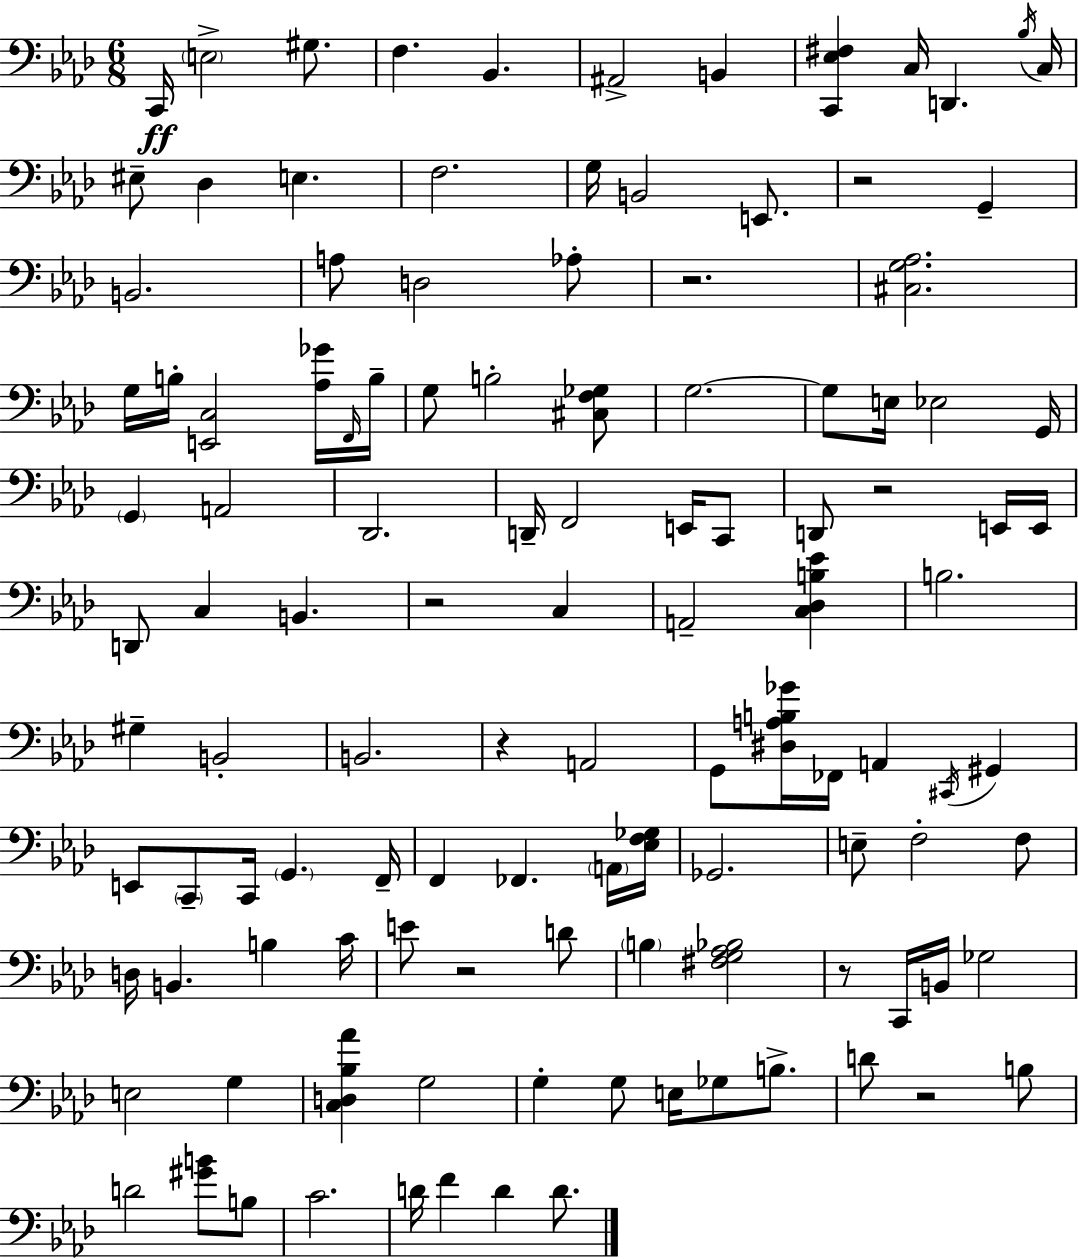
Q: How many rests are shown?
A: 8